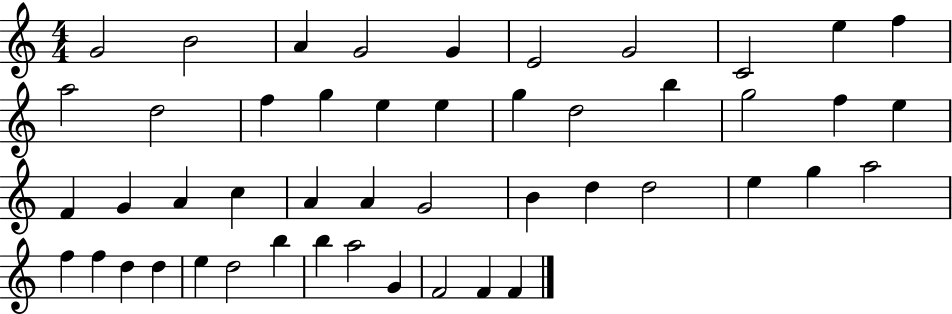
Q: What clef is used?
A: treble